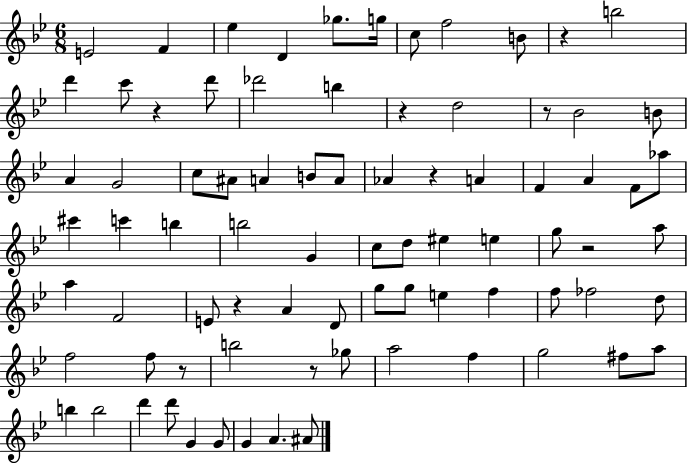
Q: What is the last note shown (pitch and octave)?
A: A#4